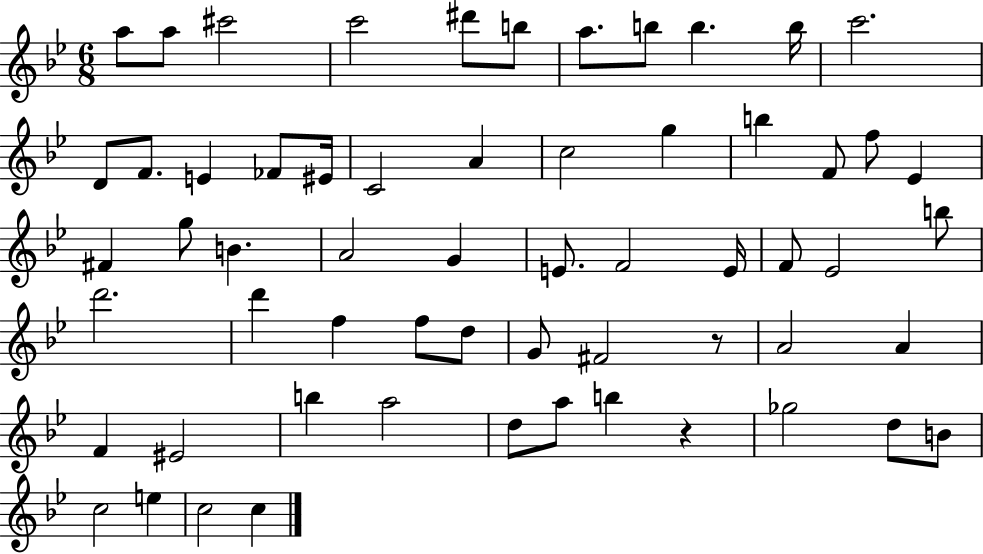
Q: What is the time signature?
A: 6/8